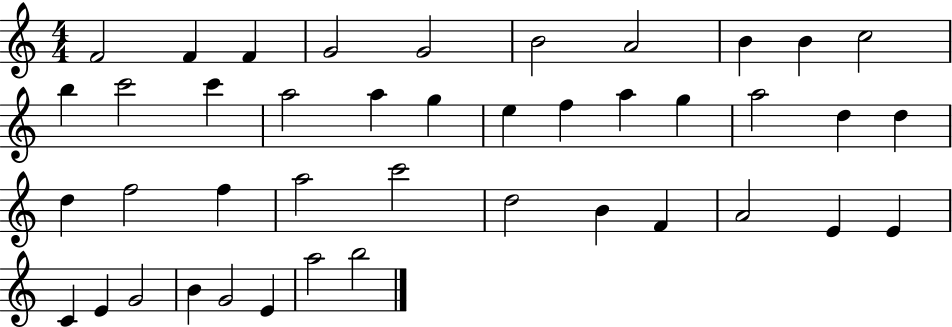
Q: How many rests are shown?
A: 0